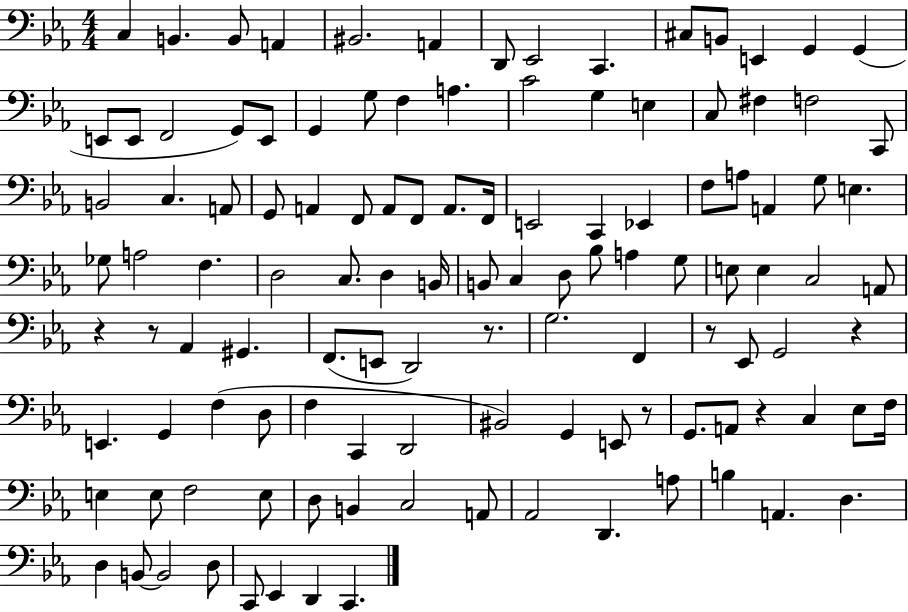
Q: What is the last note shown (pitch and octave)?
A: C2